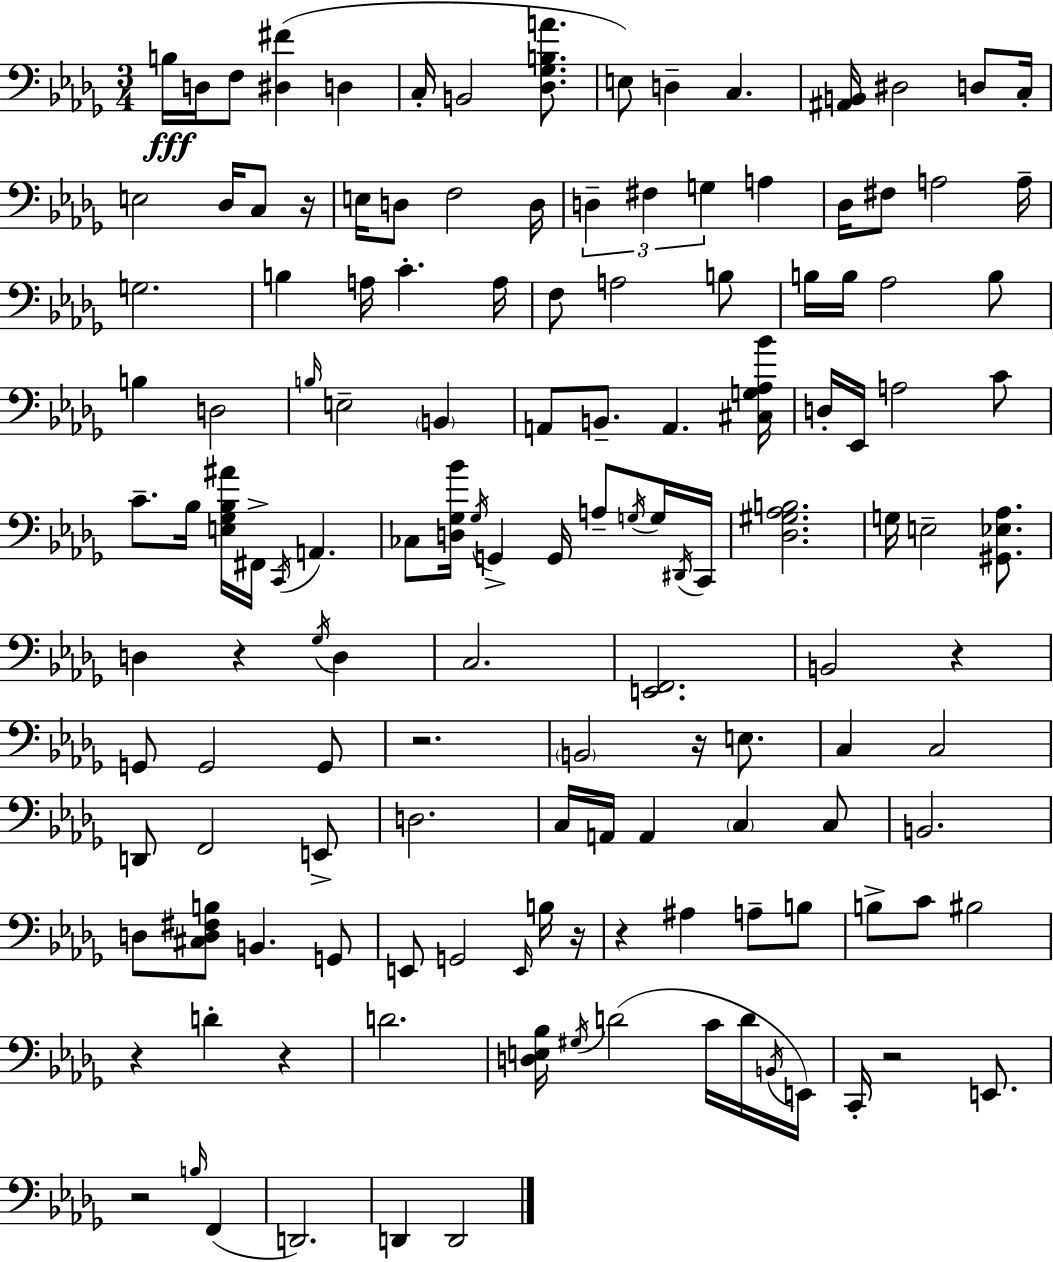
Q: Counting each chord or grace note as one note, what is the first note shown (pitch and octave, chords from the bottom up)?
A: B3